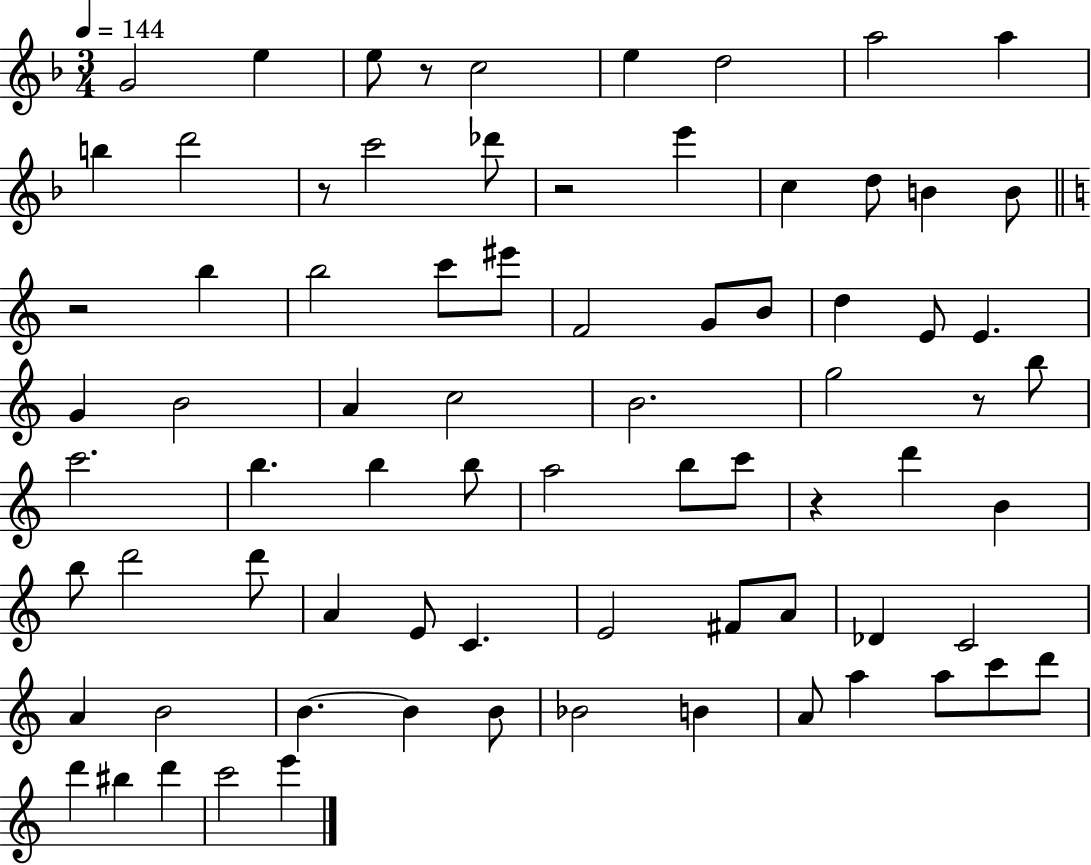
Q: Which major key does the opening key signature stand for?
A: F major